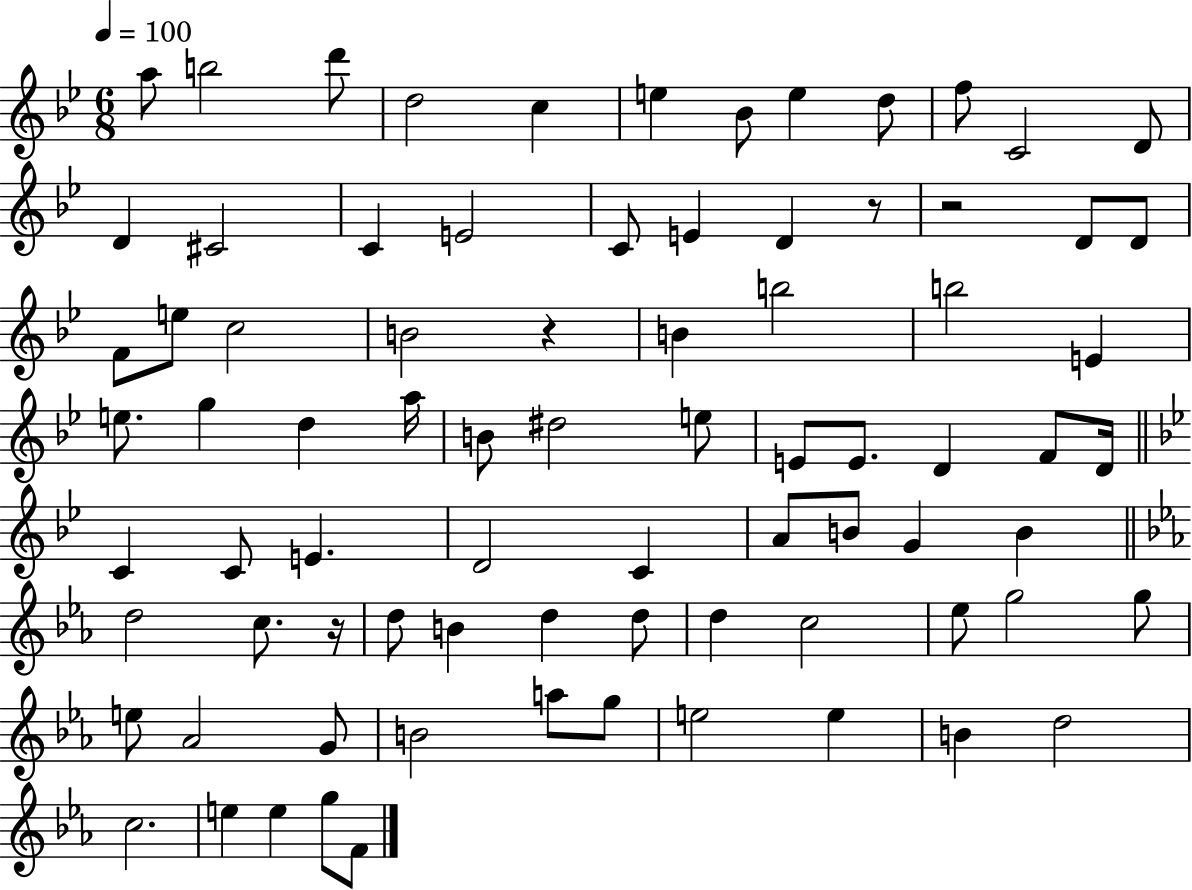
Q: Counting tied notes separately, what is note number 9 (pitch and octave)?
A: D5